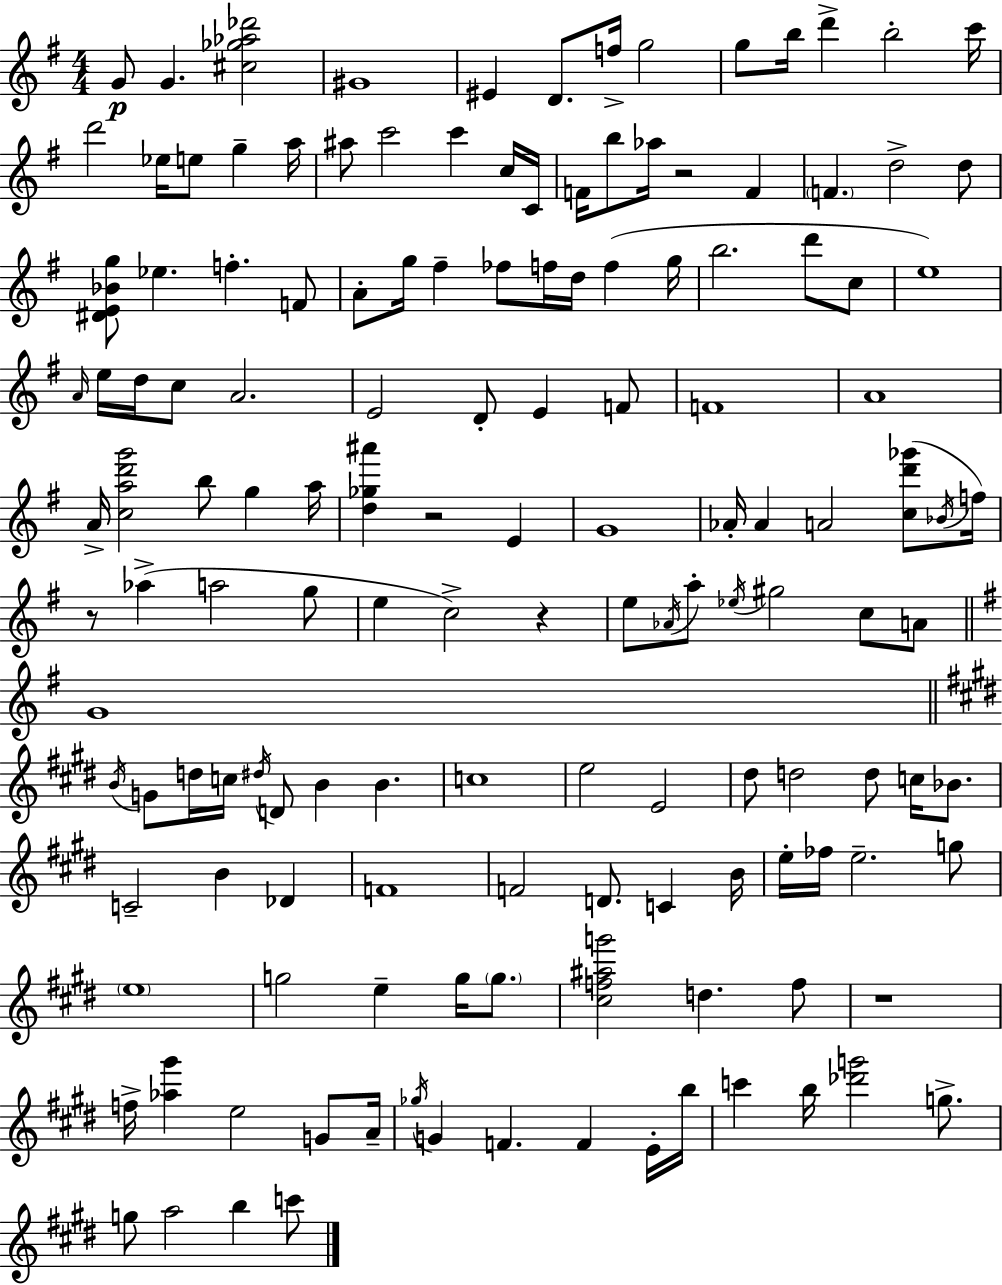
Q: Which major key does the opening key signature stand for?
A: G major